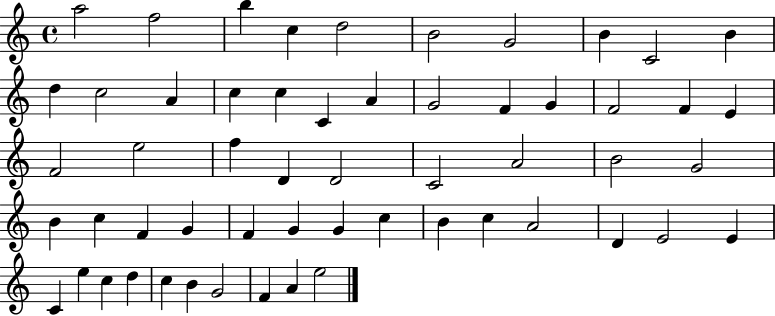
{
  \clef treble
  \time 4/4
  \defaultTimeSignature
  \key c \major
  a''2 f''2 | b''4 c''4 d''2 | b'2 g'2 | b'4 c'2 b'4 | \break d''4 c''2 a'4 | c''4 c''4 c'4 a'4 | g'2 f'4 g'4 | f'2 f'4 e'4 | \break f'2 e''2 | f''4 d'4 d'2 | c'2 a'2 | b'2 g'2 | \break b'4 c''4 f'4 g'4 | f'4 g'4 g'4 c''4 | b'4 c''4 a'2 | d'4 e'2 e'4 | \break c'4 e''4 c''4 d''4 | c''4 b'4 g'2 | f'4 a'4 e''2 | \bar "|."
}